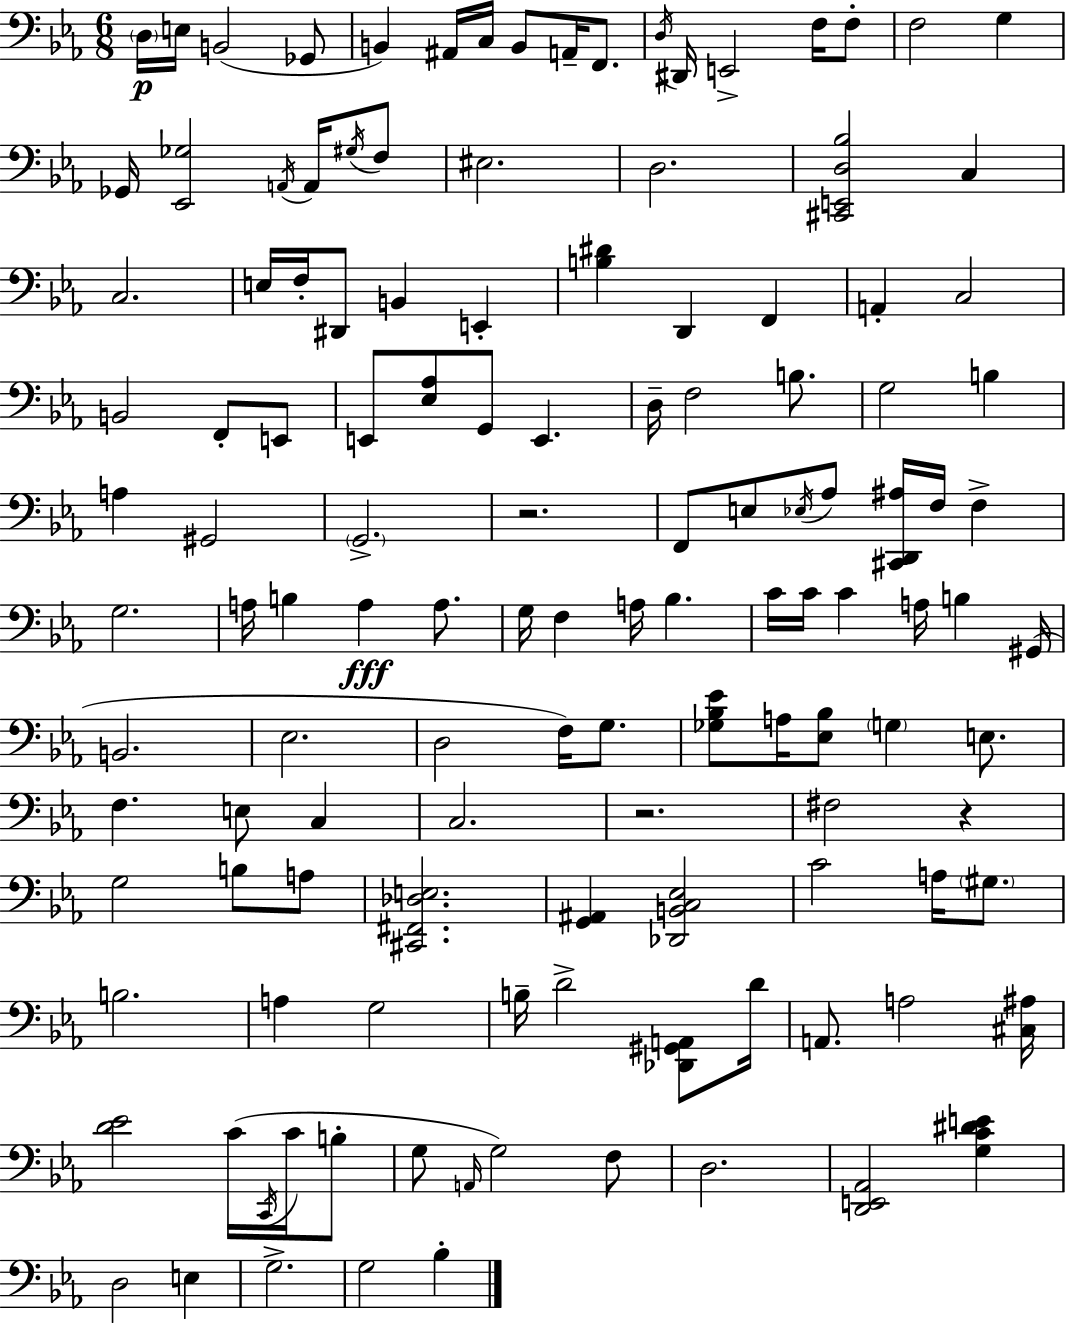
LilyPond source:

{
  \clef bass
  \numericTimeSignature
  \time 6/8
  \key ees \major
  \parenthesize d16\p e16 b,2( ges,8 | b,4) ais,16 c16 b,8 a,16-- f,8. | \acciaccatura { d16 } dis,16 e,2-> f16 f8-. | f2 g4 | \break ges,16 <ees, ges>2 \acciaccatura { a,16 } a,16 \acciaccatura { gis16 } f8 | eis2. | d2. | <cis, e, d bes>2 c4 | \break c2. | e16 f16-. dis,8 b,4 e,4-. | <b dis'>4 d,4 f,4 | a,4-. c2 | \break b,2 f,8-. e,8 | e,8 <ees aes>8 g,8 e,4. | d16-- f2 b8. | g2 b4 | \break a4 gis,2 | \parenthesize g,2.-> | r2. | f,8 e8 \acciaccatura { ees16 } aes8 <cis, d, ais>16 f16 f4-> | \break g2. | a16 b4 a4\fff a8. | g16 f4 a16 bes4. | c'16 c'16 c'4 a16 b4 gis,16( | \break b,2. | ees2. | d2 f16) g8. | <ges bes ees'>8 a16 <ees bes>8 \parenthesize g4 e8. | \break f4. e8 c4 | c2. | r2. | fis2 r4 | \break g2 b8 a8 | <cis, fis, des e>2. | <g, ais,>4 <des, b, c ees>2 | c'2 a16 \parenthesize gis8. | \break b2. | a4 g2 | b16-- d'2-> <des, gis, a,>8 d'16 | a,8. a2 <cis ais>16 | \break <d' ees'>2 c'16( \acciaccatura { c,16 } c'16 b8-. | g8 \grace { a,16 }) g2 f8 | d2. | <d, e, aes,>2 <g c' dis' e'>4 | \break d2 e4 | g2.-> | g2 bes4-. | \bar "|."
}